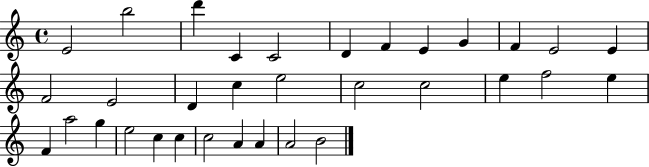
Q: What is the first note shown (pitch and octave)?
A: E4